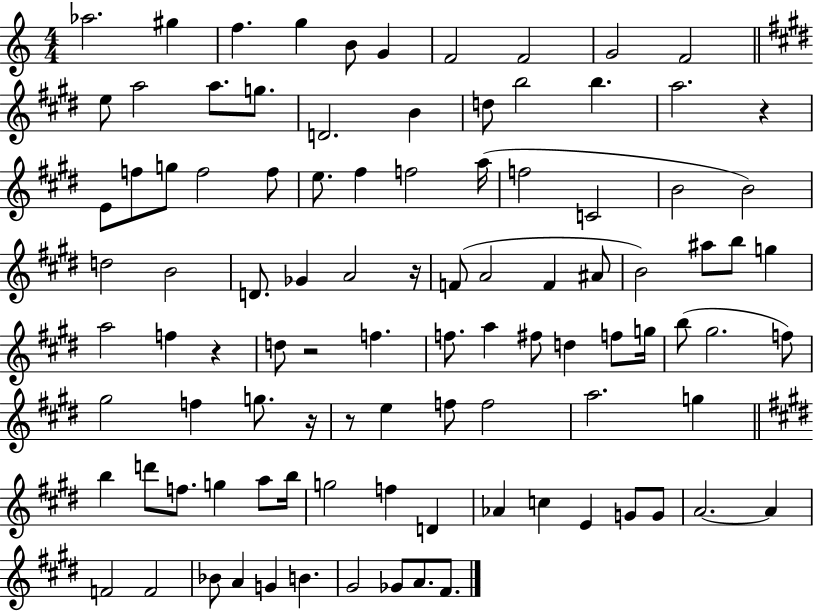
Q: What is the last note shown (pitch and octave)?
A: F#4